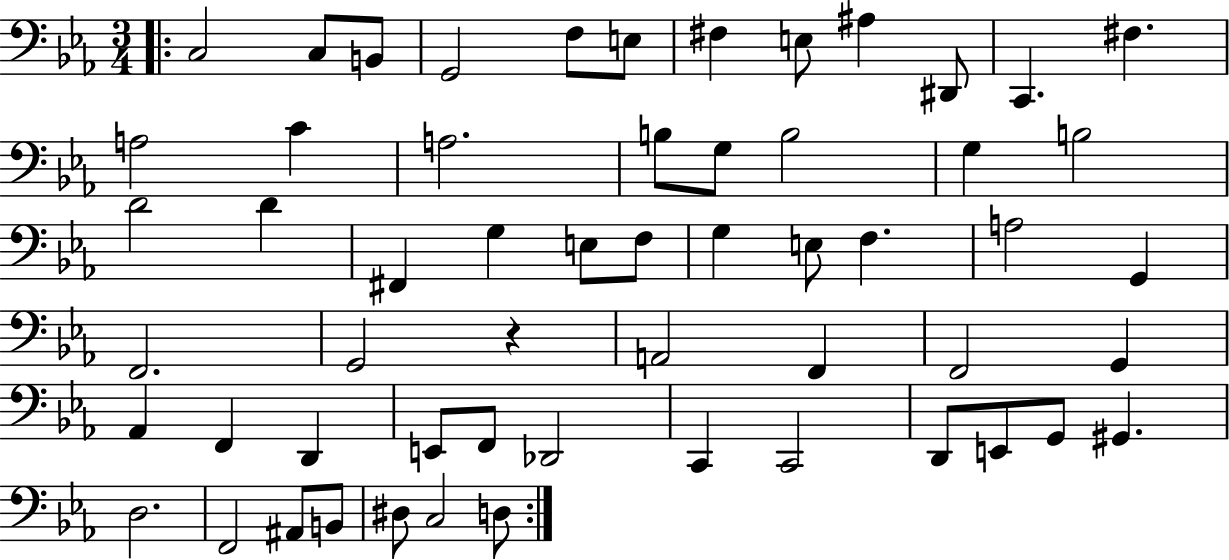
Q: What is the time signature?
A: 3/4